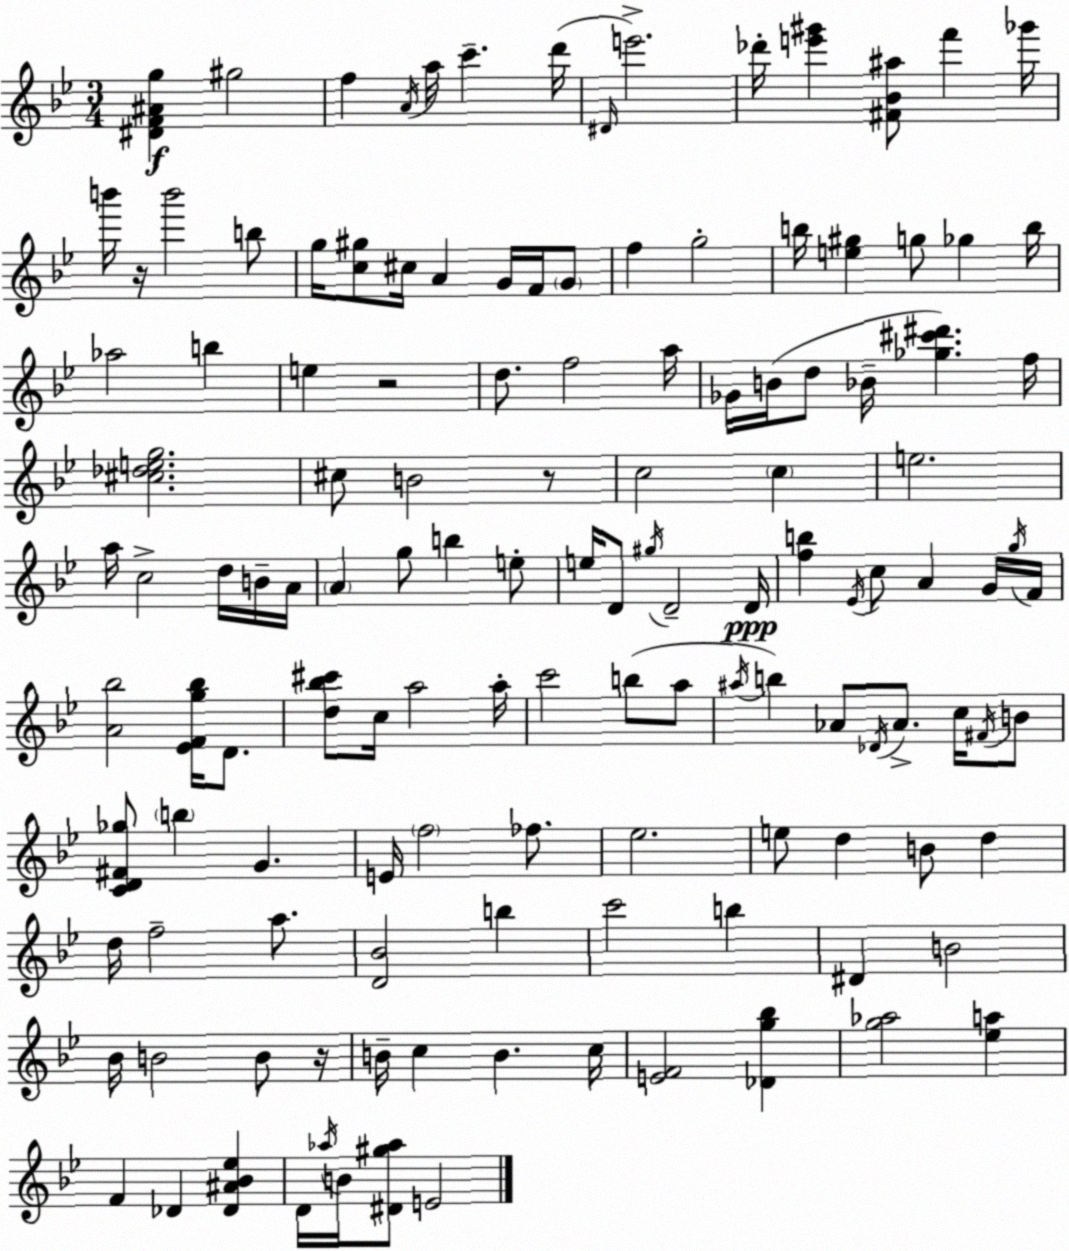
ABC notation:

X:1
T:
M:3/4
L:1/8
K:Gm
!f![^DF^Ag]2 ^g4 | f2 {/A/2} a/2 !tenuto!c'3 (d'/2 | {^D/2} !accent!=e'6) | ._d'/2 [=e'^g']2 [^FB^a] =f'2 _g'/2 |
=b'/2 z/2 =b'4 =b | g/2 [c^g] ^c/2 A2 =G/2 F/2 =G | f2 .g4 | =b/2 [=e^g]2 =g _g2 =b/2 |
_a4 =b2 | =e2 z4 | d3/2 f4 a/2 | _G/2 (=B/2 d !tenuto!_B/2 [_g^c'^d']3) f/2 |
[^c_d=eg]6 | ^c =B4 z | c4 c2 | =e6 |
a/2 !accent!c4 d/2 !tenuto!=B/2 A/2 | A2 g =b2 .=e | =e/2 D {/^g/2} !tenuto!D4 !ppp!D/2 | [f=b]2 {/E/2} c A2 G/2 {/g/2} F/2 |
[Ab]4 [EFgb]/2 D3/2 | [db^c'] =c/2 a4 .a/2 | c'4 (=b a | {/^a/2} =b2) _A {/_D/2} !accent!_A3/2 c/2 {/^F/2} =B |
[CD^F_g] =b2 =G3 | =E/2 f4 _f3/2 | e6 | =e d2 =B d2 |
d/2 !tenuto!f4 a3/2 | [DB]4 =b2 | c'4 =b2 | ^D2 =B4 |
B/2 =B4 =B z/2 | !tenuto!=B/2 c2 =B3 c/2 | [=EF]4 [_Dgb]2 | [g_a]4 [e=a]2 |
F2 _D2 [_D^ABe]2 | D/2 {/_a/2} =B/2 [^D^g_a] =E4 |]